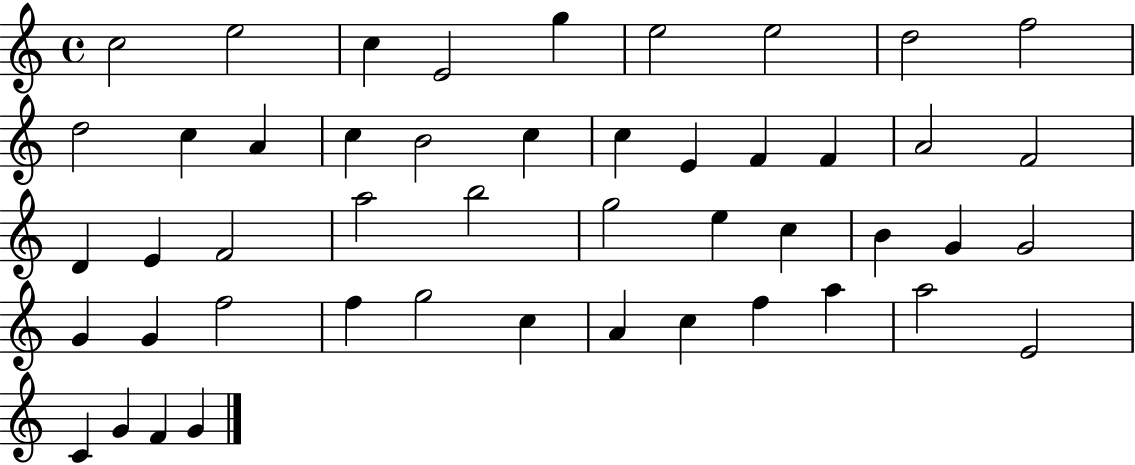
X:1
T:
M:C
L:1/8
K:C
c4 e4 | c2 E4 g2 | e4 e4 | d4 f4 |
d4 c2 A2 | c2 B4 c2 | c2 E2 F2 F2 | A4 F4 |
D2 E2 F4 | a4 b4 | g4 e2 c2 | B2 G2 G4 |
G2 G2 f4 | f2 g4 c2 | A2 c2 f2 a2 | a4 E4 |
C2 G2 F2 G2 |]